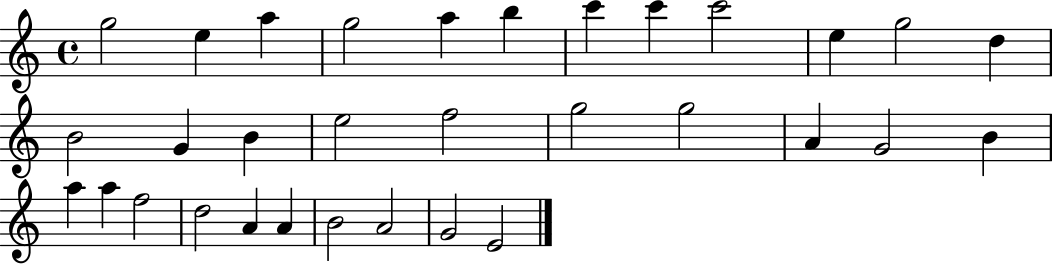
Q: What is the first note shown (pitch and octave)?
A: G5